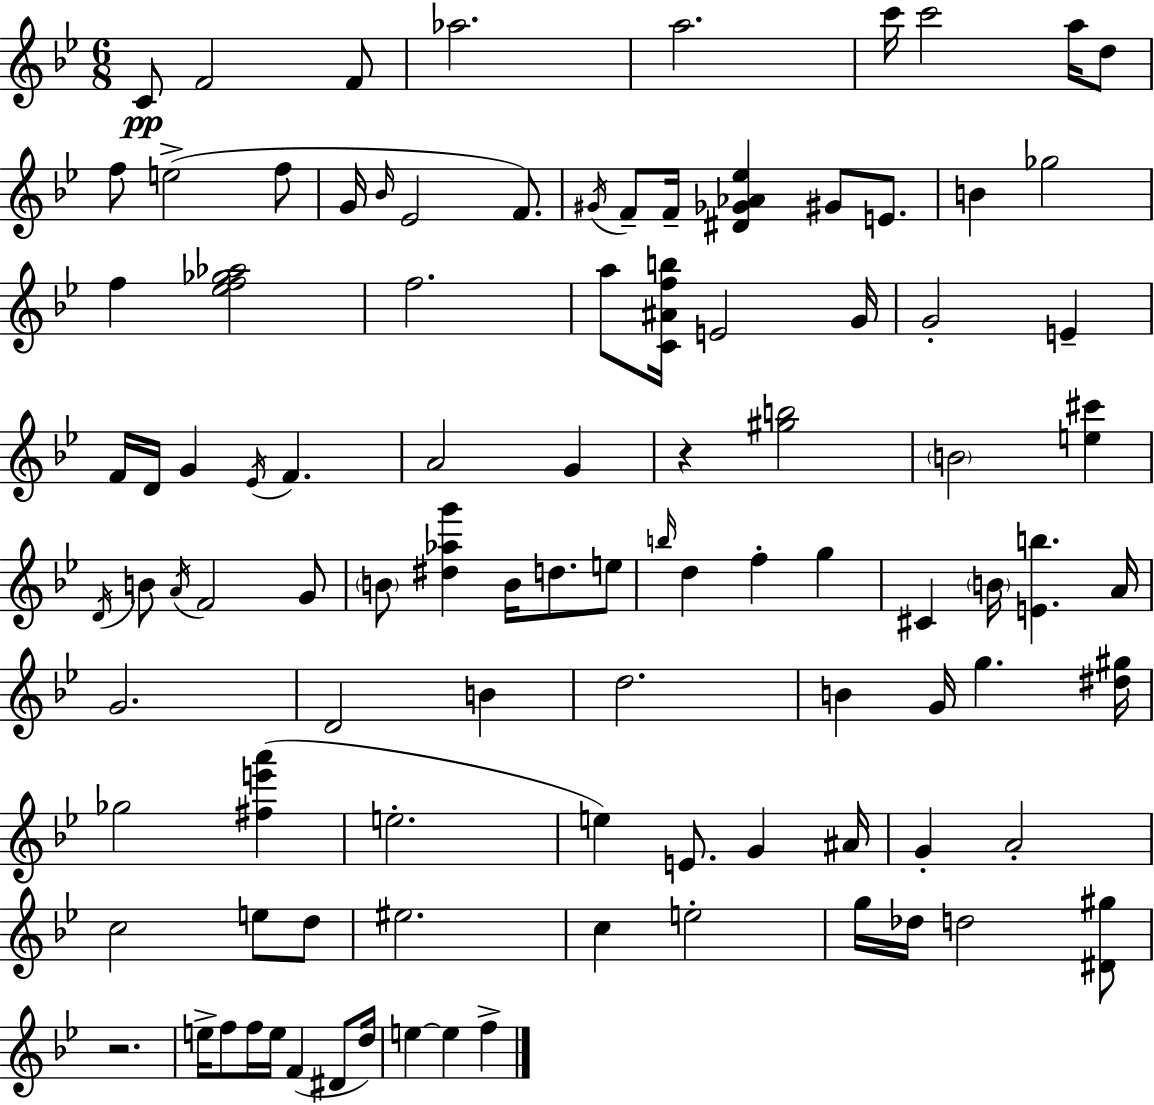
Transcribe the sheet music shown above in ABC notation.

X:1
T:
M:6/8
L:1/8
K:Gm
!pp!C F4 F | _a6 | a6 | c'/2 c'4 a/2 d |
f (!accent!=e4 f | G/2 {B/2} E4 F3/2) | {/^G/2} !tenuto!F !tenuto!F/2 [^D_G_Ae]2 ^G =E3/2 | =B2 _g4 |
f2 [ef_g_a]4 | f6 | a [C^Af=b]/2 =E4 G/2 | .G4 !tenuto!=E2 |
F/2 D/2 G2 {/E/2} F3 | A4 G2 | z2 [^g=b]4 | =B4 [=e^c']2 |
{/D/2} =B {/A/2} F4 G | =B [^d_ag']2 =B/2 =d3/2 =e | {=b/2} d2 .f2 g2 | ^C2 =B/2 [=E=b]3 A/2 |
G6 | D4 =B2 | d6 | =B2 G/2 g3 [^d^g]/2 |
_g4 ([^f=e'a']2 | .=e6 | =e2) =E3/2 G2 ^A/2 | .G2 .A4 |
c4 =e d | ^e6 | c2 .=e4 | g/2 _d/2 =d4 [^D^g] |
z6 | !accent!=e/2 f f/2 =e/2 (F2 ^D =d/2) | =e2- =e2 !accent!f2 |]